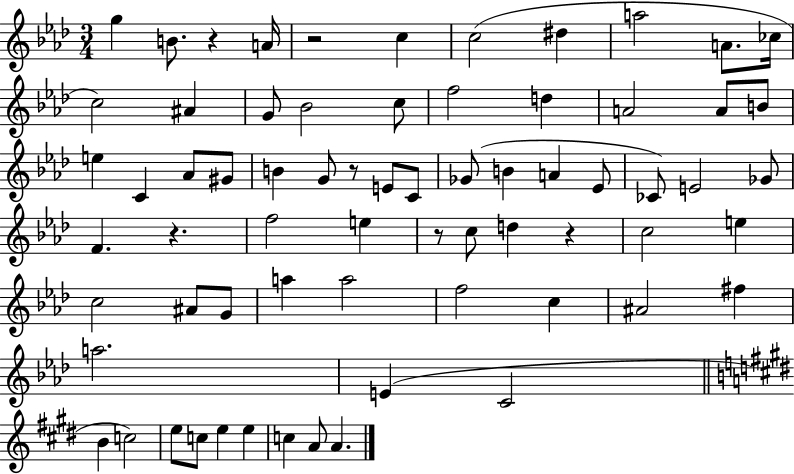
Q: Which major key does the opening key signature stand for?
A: Ab major